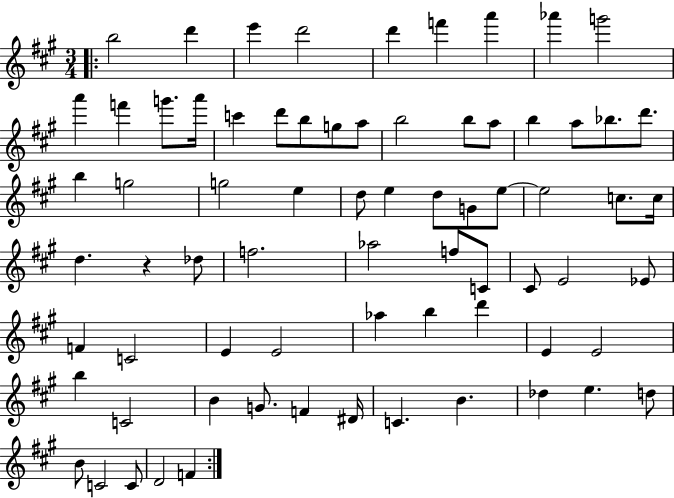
{
  \clef treble
  \numericTimeSignature
  \time 3/4
  \key a \major
  \repeat volta 2 { \bar ".|:" b''2 d'''4 | e'''4 d'''2 | d'''4 f'''4 a'''4 | aes'''4 g'''2 | \break a'''4 f'''4 g'''8. a'''16 | c'''4 d'''8 b''8 g''8 a''8 | b''2 b''8 a''8 | b''4 a''8 bes''8. d'''8. | \break b''4 g''2 | g''2 e''4 | d''8 e''4 d''8 g'8 e''8~ | e''2 c''8. c''16 | \break d''4. r4 des''8 | f''2. | aes''2 f''8 c'8 | cis'8 e'2 ees'8 | \break f'4 c'2 | e'4 e'2 | aes''4 b''4 d'''4 | e'4 e'2 | \break b''4 c'2 | b'4 g'8. f'4 dis'16 | c'4. b'4. | des''4 e''4. d''8 | \break b'8 c'2 c'8 | d'2 f'4 | }
}